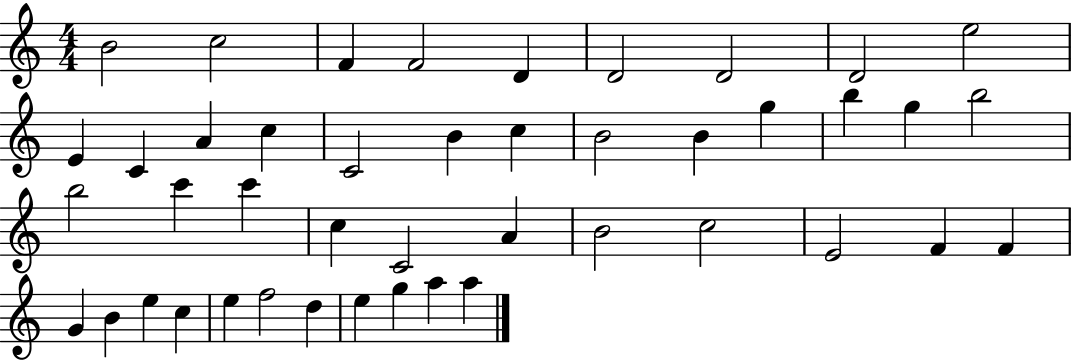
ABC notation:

X:1
T:
M:4/4
L:1/8
K:C
B4 c4 | F2 F4 D2 | D4 D4 | D4 e4 |
E2 C2 A2 c2 | C4 B2 c2 | B4 B2 g2 | b2 g2 b4 |
b4 c'2 c'2 | c2 C4 A2 | B4 c4 | E4 F2 F2 |
G2 B2 e2 c2 | e2 f4 d2 | e2 g2 a2 a2 |]